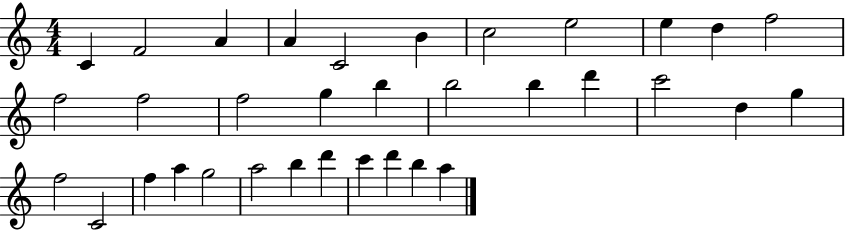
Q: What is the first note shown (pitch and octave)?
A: C4